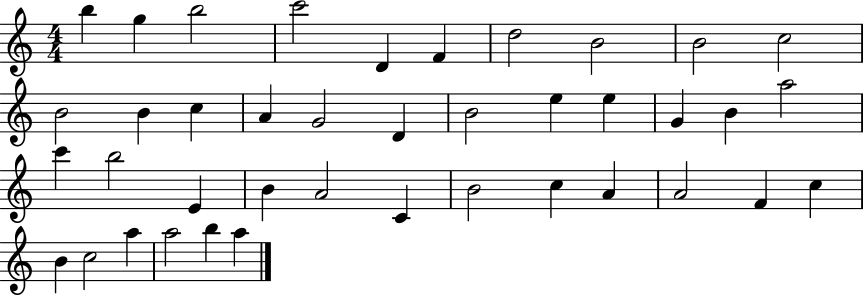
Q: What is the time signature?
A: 4/4